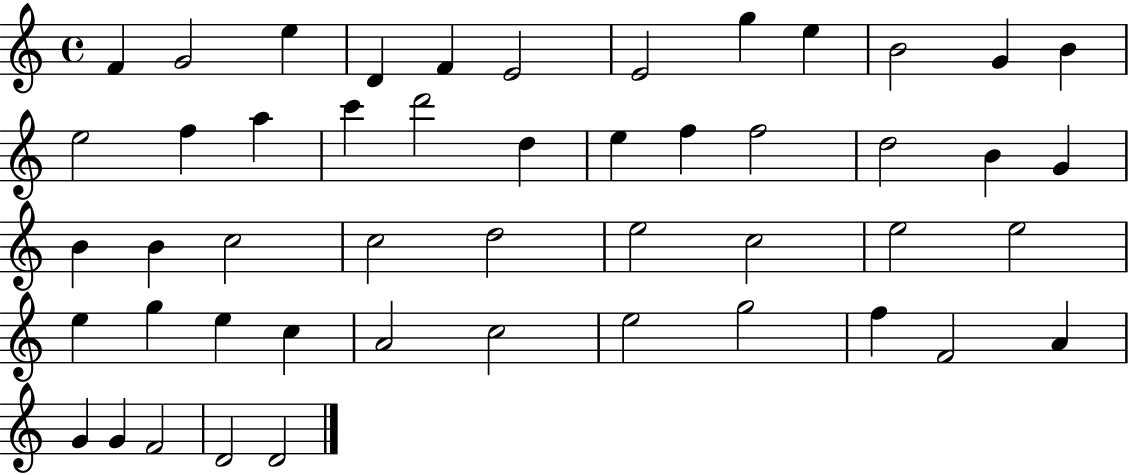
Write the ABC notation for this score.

X:1
T:
M:C
L:1/8
K:C
F2 G4 e2 | D2 F2 E4 | E4 g2 e2 | B4 G2 B2 |
e4 f2 a2 | c'2 d'4 d2 | e2 f2 f4 | d4 B2 G2 |
B2 B2 c4 | c4 d4 | e4 c4 | e4 e4 |
e2 g2 e2 c2 | A4 c4 | e4 g4 | f2 F4 A2 |
G2 G2 F4 | D4 D4 |]